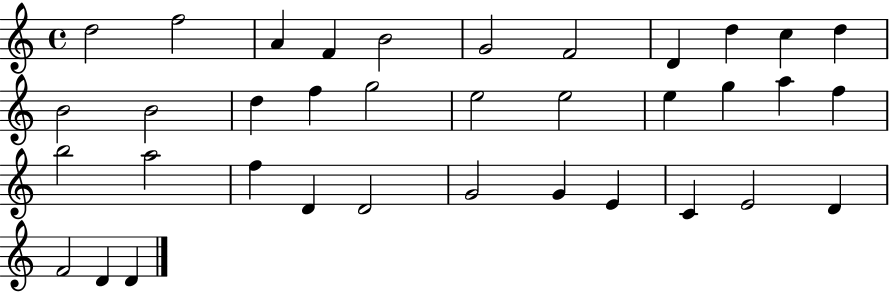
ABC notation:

X:1
T:
M:C
L:1/8
K:C
d4 f4 | A2 F2 B4 | G4 F4 | D2 d2 c2 d2 |
B4 B4 | d2 f2 g4 | e4 e4 | e2 g2 a2 f2 |
b4 a4 | f2 D2 D4 | G4 G2 E2 | C2 E4 D2 |
F4 D2 D2 |]